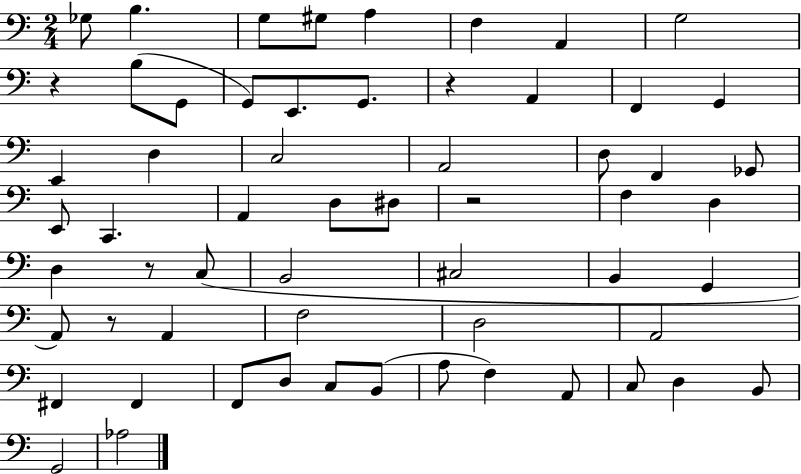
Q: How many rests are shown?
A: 5